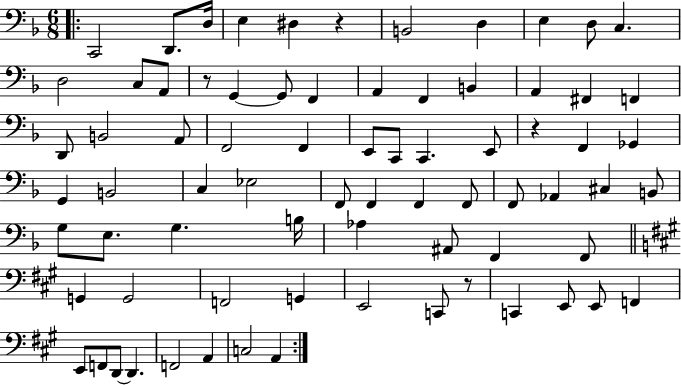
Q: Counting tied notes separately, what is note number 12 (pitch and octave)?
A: C3